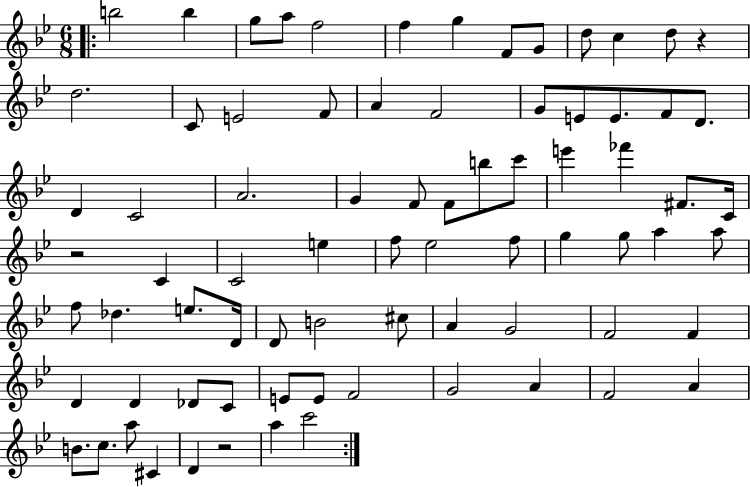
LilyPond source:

{
  \clef treble
  \numericTimeSignature
  \time 6/8
  \key bes \major
  \repeat volta 2 { \bar ".|:" b''2 b''4 | g''8 a''8 f''2 | f''4 g''4 f'8 g'8 | d''8 c''4 d''8 r4 | \break d''2. | c'8 e'2 f'8 | a'4 f'2 | g'8 e'8 e'8. f'8 d'8. | \break d'4 c'2 | a'2. | g'4 f'8 f'8 b''8 c'''8 | e'''4 fes'''4 fis'8. c'16 | \break r2 c'4 | c'2 e''4 | f''8 ees''2 f''8 | g''4 g''8 a''4 a''8 | \break f''8 des''4. e''8. d'16 | d'8 b'2 cis''8 | a'4 g'2 | f'2 f'4 | \break d'4 d'4 des'8 c'8 | e'8 e'8 f'2 | g'2 a'4 | f'2 a'4 | \break b'8. c''8. a''8 cis'4 | d'4 r2 | a''4 c'''2 | }
}